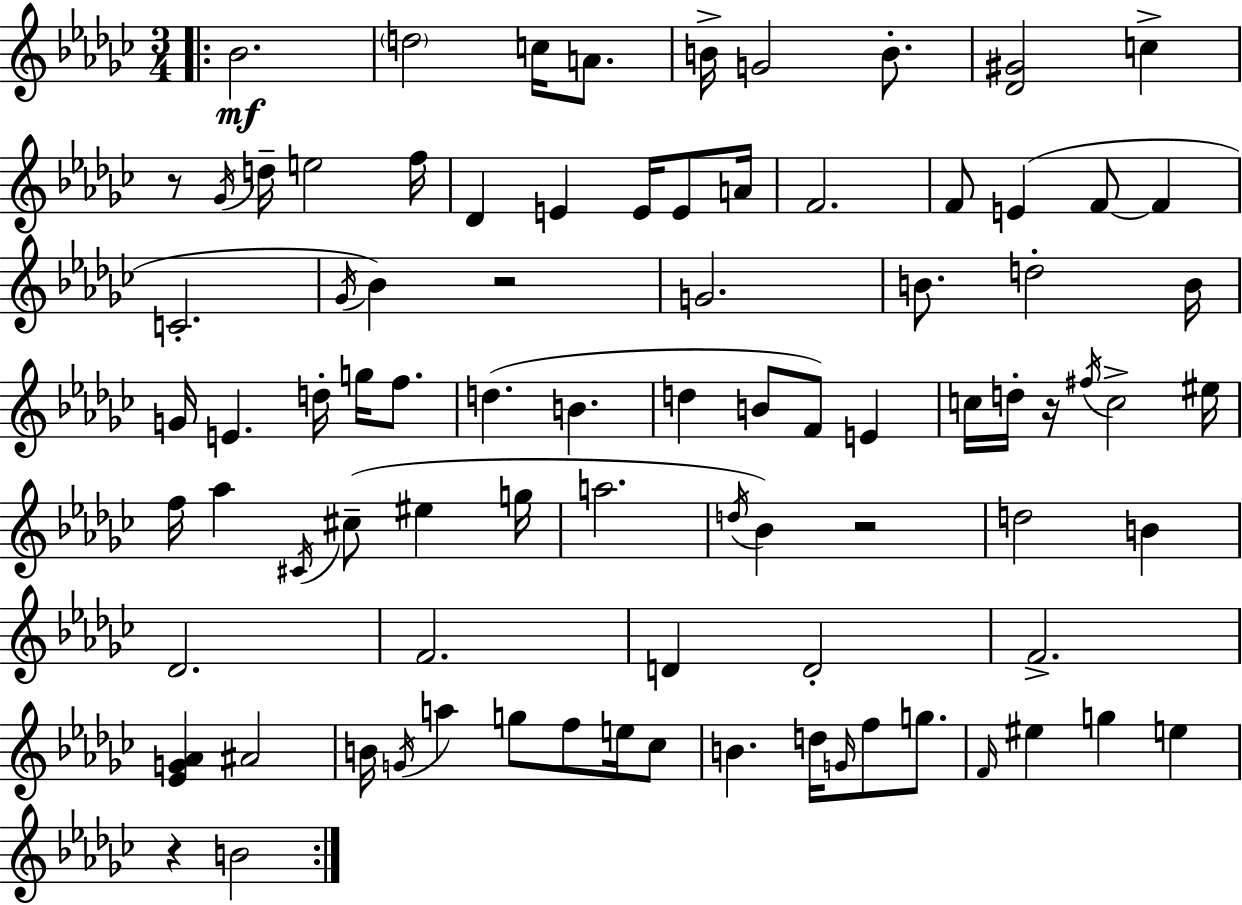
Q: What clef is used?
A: treble